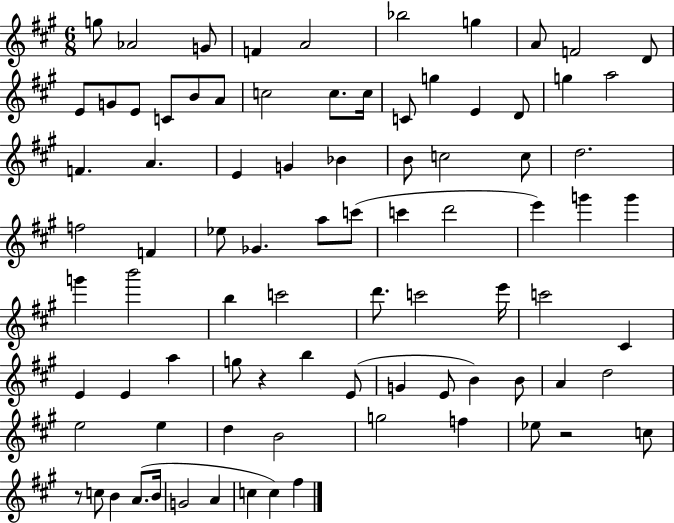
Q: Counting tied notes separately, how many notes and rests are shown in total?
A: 86